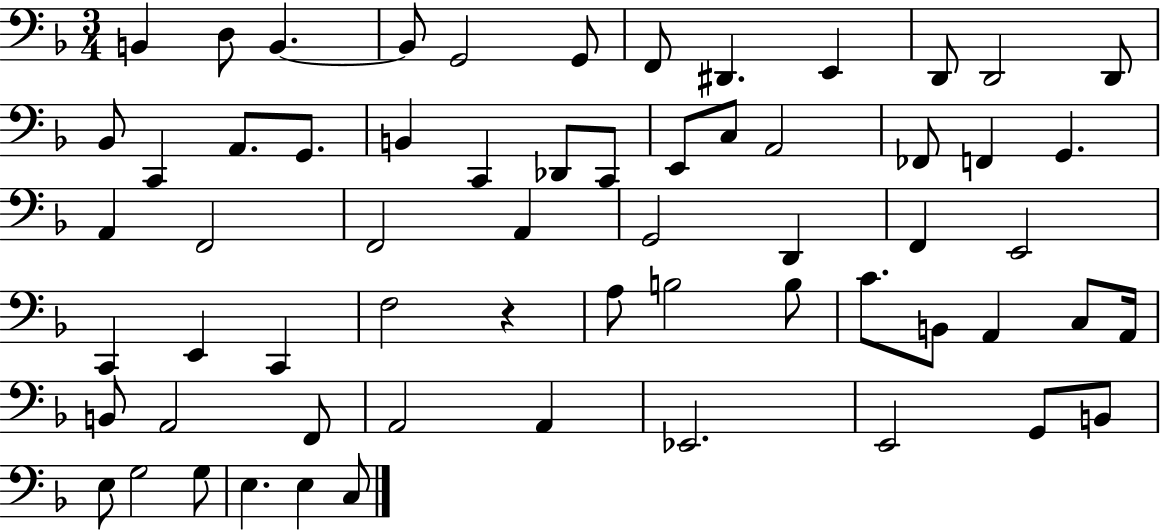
{
  \clef bass
  \numericTimeSignature
  \time 3/4
  \key f \major
  b,4 d8 b,4.~ | b,8 g,2 g,8 | f,8 dis,4. e,4 | d,8 d,2 d,8 | \break bes,8 c,4 a,8. g,8. | b,4 c,4 des,8 c,8 | e,8 c8 a,2 | fes,8 f,4 g,4. | \break a,4 f,2 | f,2 a,4 | g,2 d,4 | f,4 e,2 | \break c,4 e,4 c,4 | f2 r4 | a8 b2 b8 | c'8. b,8 a,4 c8 a,16 | \break b,8 a,2 f,8 | a,2 a,4 | ees,2. | e,2 g,8 b,8 | \break e8 g2 g8 | e4. e4 c8 | \bar "|."
}